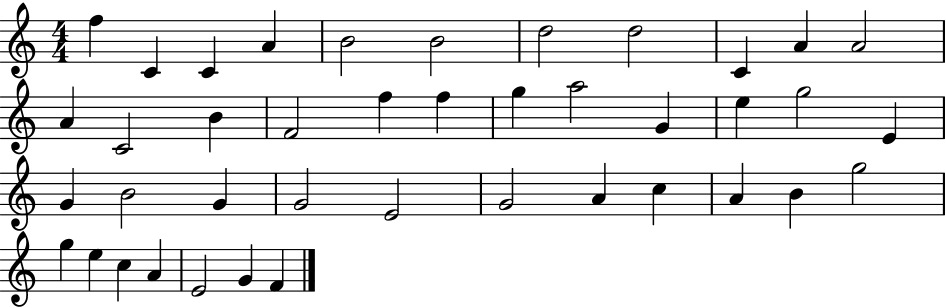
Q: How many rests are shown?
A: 0